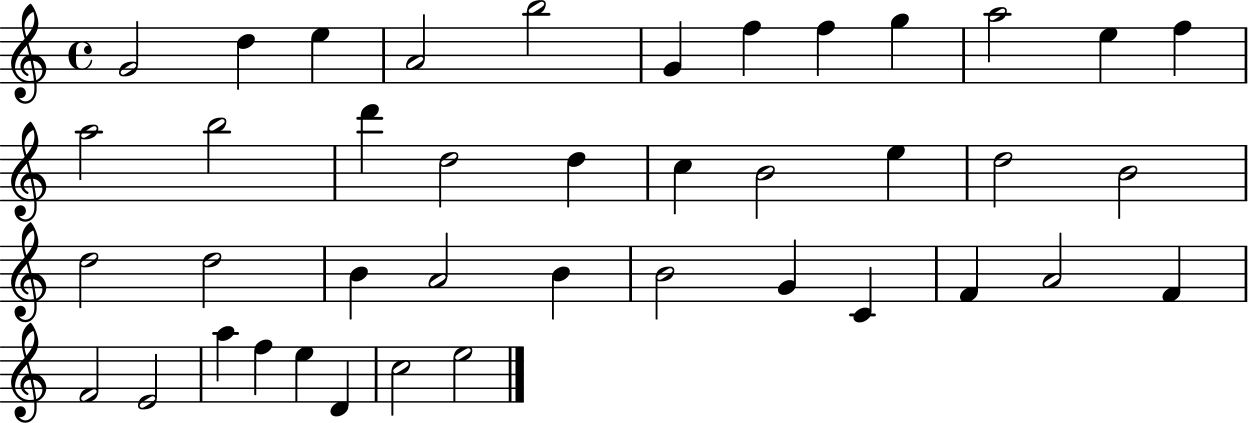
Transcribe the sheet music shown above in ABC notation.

X:1
T:
M:C
L:1/8
K:C
G4 d2 e2 | A4 b4 | G2 f2 f2 g2 | a4 e2 f2 |
a4 b4 | d'2 d4 d2 | c2 B4 e2 | d4 B4 |
d4 d4 | B2 A4 B2 | B4 G2 C2 | F2 A4 F2 |
F4 E4 | a2 f2 e2 D2 | c4 e4 |]